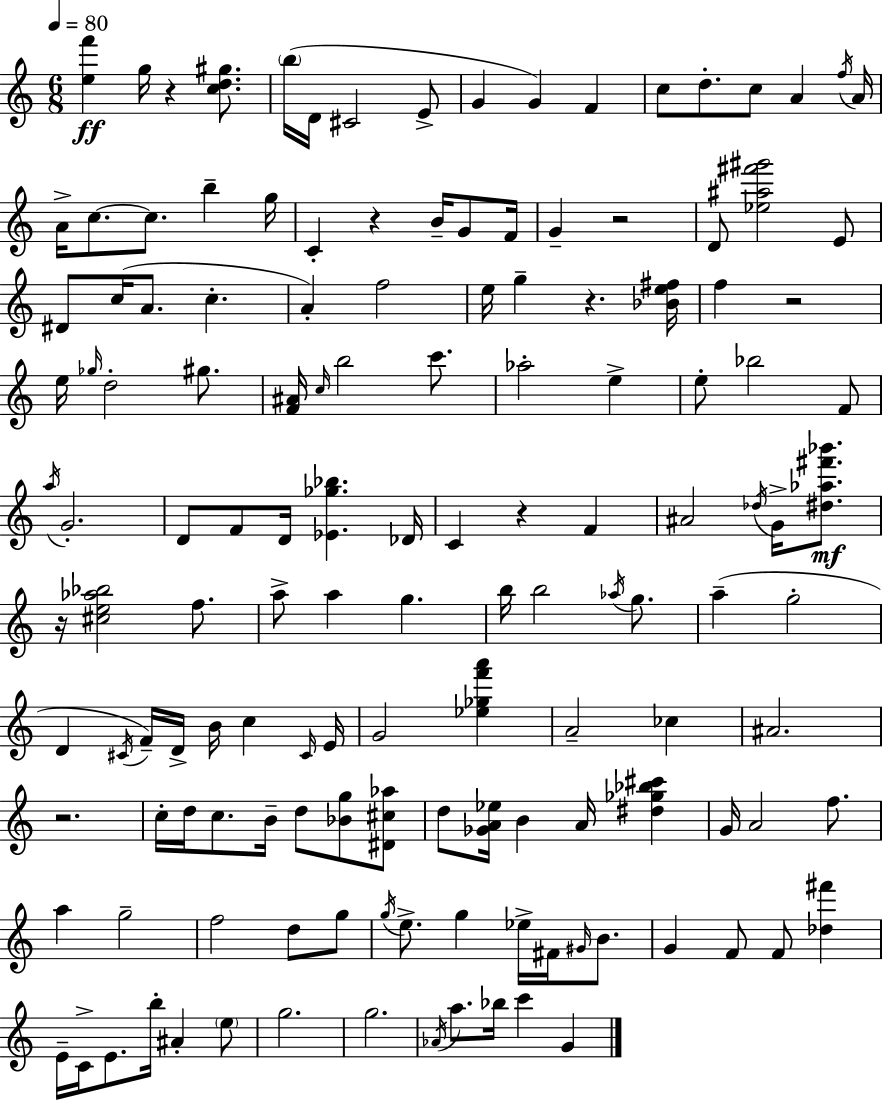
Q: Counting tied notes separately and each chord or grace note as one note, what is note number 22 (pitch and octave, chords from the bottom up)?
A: C4